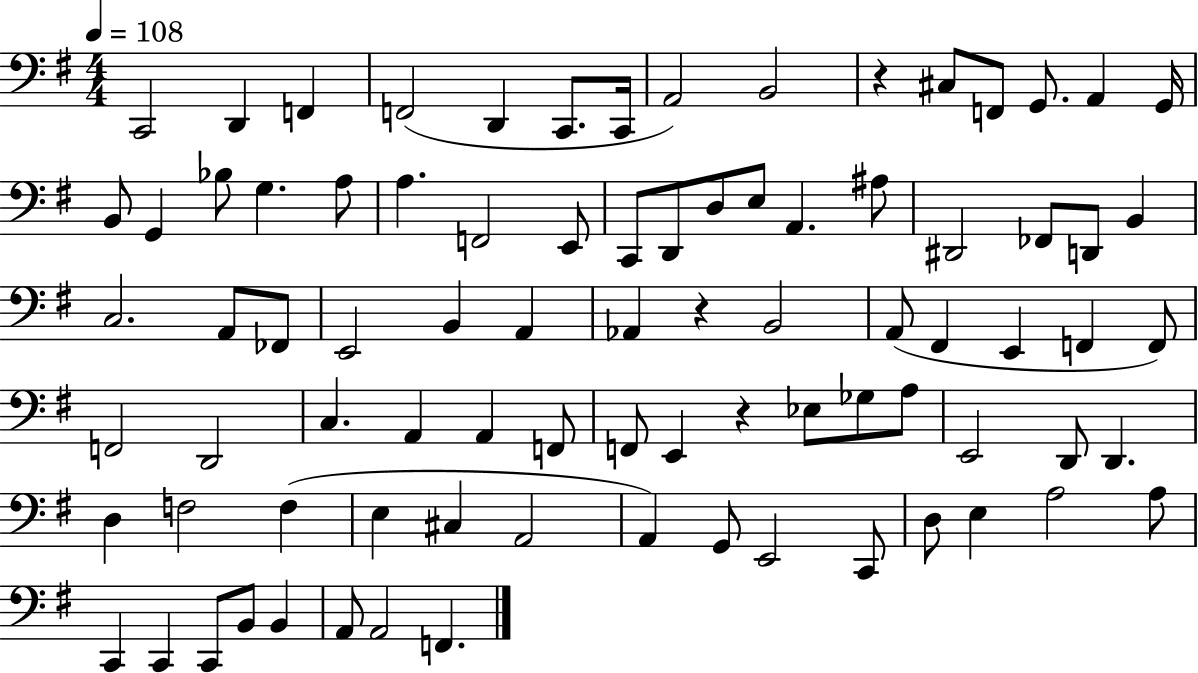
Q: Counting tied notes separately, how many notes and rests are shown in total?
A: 84